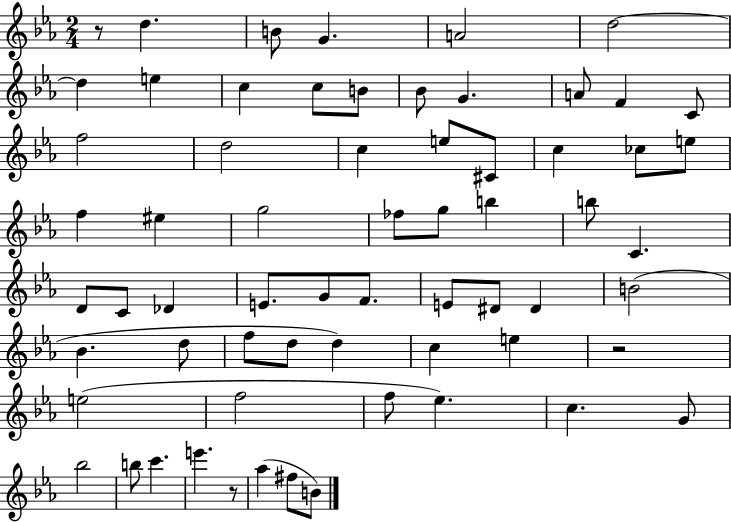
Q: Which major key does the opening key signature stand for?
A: Eb major